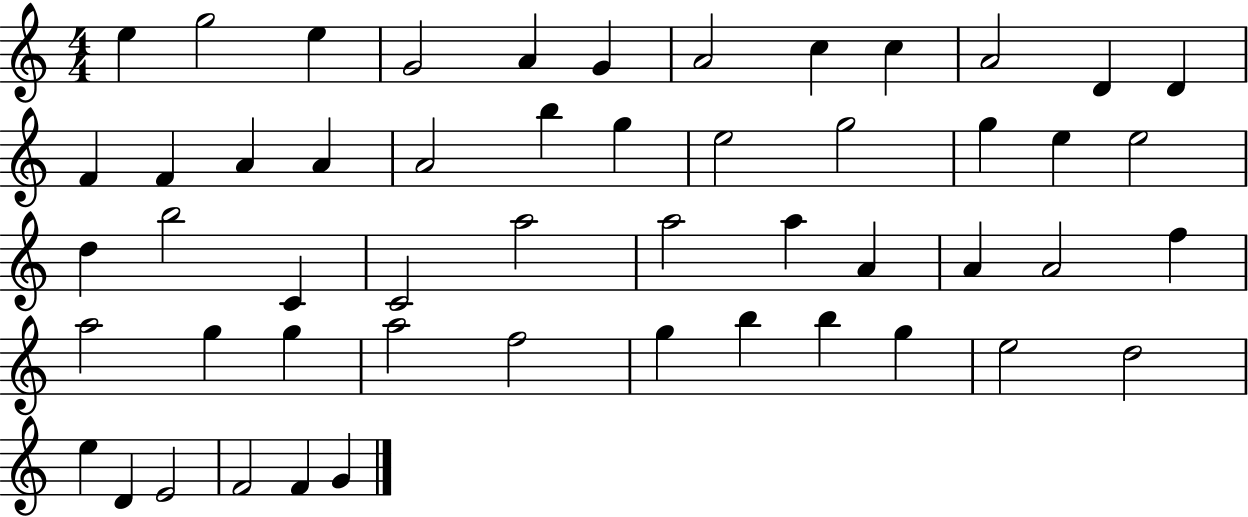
E5/q G5/h E5/q G4/h A4/q G4/q A4/h C5/q C5/q A4/h D4/q D4/q F4/q F4/q A4/q A4/q A4/h B5/q G5/q E5/h G5/h G5/q E5/q E5/h D5/q B5/h C4/q C4/h A5/h A5/h A5/q A4/q A4/q A4/h F5/q A5/h G5/q G5/q A5/h F5/h G5/q B5/q B5/q G5/q E5/h D5/h E5/q D4/q E4/h F4/h F4/q G4/q